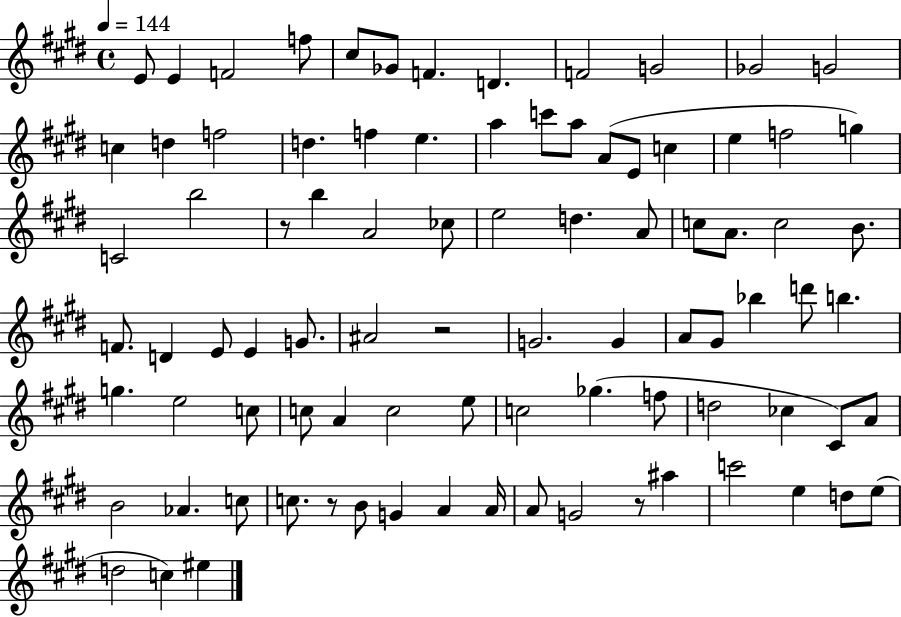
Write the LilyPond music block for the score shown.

{
  \clef treble
  \time 4/4
  \defaultTimeSignature
  \key e \major
  \tempo 4 = 144
  e'8 e'4 f'2 f''8 | cis''8 ges'8 f'4. d'4. | f'2 g'2 | ges'2 g'2 | \break c''4 d''4 f''2 | d''4. f''4 e''4. | a''4 c'''8 a''8 a'8( e'8 c''4 | e''4 f''2 g''4) | \break c'2 b''2 | r8 b''4 a'2 ces''8 | e''2 d''4. a'8 | c''8 a'8. c''2 b'8. | \break f'8. d'4 e'8 e'4 g'8. | ais'2 r2 | g'2. g'4 | a'8 gis'8 bes''4 d'''8 b''4. | \break g''4. e''2 c''8 | c''8 a'4 c''2 e''8 | c''2 ges''4.( f''8 | d''2 ces''4 cis'8) a'8 | \break b'2 aes'4. c''8 | c''8. r8 b'8 g'4 a'4 a'16 | a'8 g'2 r8 ais''4 | c'''2 e''4 d''8 e''8( | \break d''2 c''4) eis''4 | \bar "|."
}